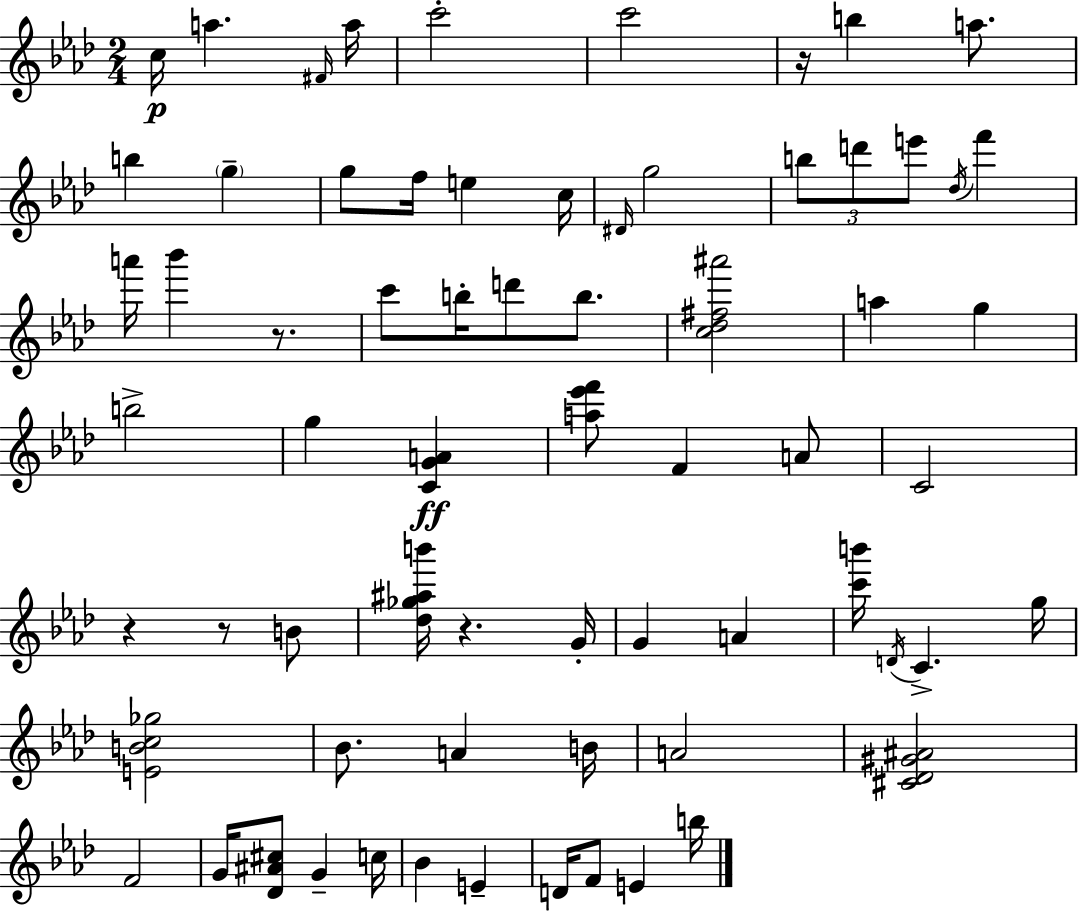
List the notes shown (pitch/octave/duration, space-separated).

C5/s A5/q. {F#4/s} A5/s C6/h C6/h R/s B5/q A5/e. B5/q G5/q G5/e F5/s E5/q C5/s {D#4/s} G5/h 3(B5/e D6/e E6/e) {Db5/s} F6/q A6/s Bb6/q R/e. C6/e B5/s D6/e B5/e. [C5,Db5,F#5,A#6]/h A5/q G5/q B5/h G5/q [C4,G4,A4]/q [A5,Eb6,F6]/e F4/q A4/e C4/h R/q R/e B4/e [Db5,Gb5,A#5,B6]/s R/q. G4/s G4/q A4/q [C6,B6]/s {D4/s} C4/q. G5/s [E4,B4,C5,Gb5]/h Bb4/e. A4/q B4/s A4/h [C#4,Db4,G#4,A#4]/h F4/h G4/s [Db4,A#4,C#5]/e G4/q C5/s Bb4/q E4/q D4/s F4/e E4/q B5/s